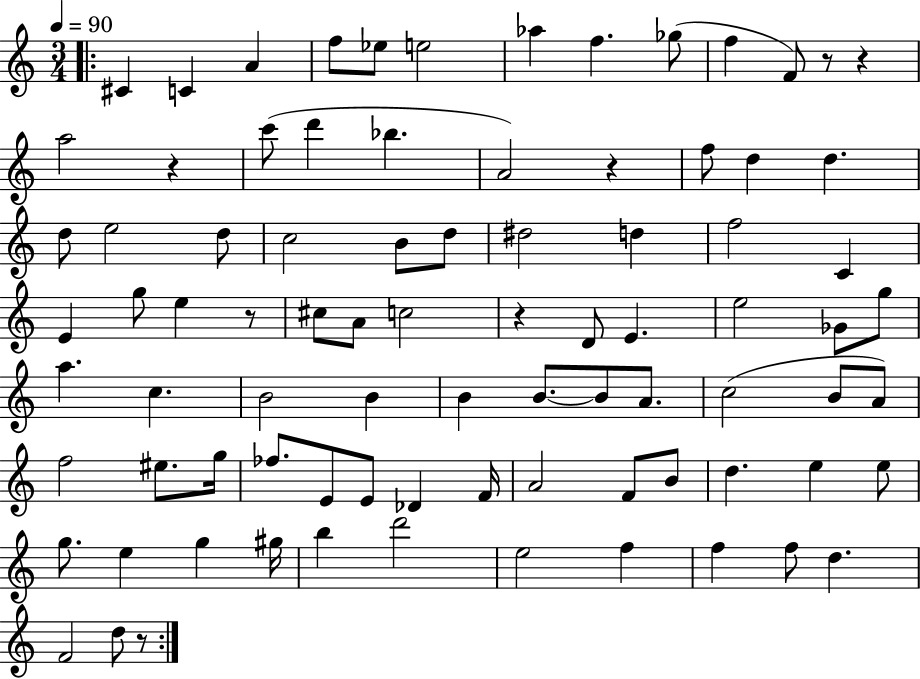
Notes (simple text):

C#4/q C4/q A4/q F5/e Eb5/e E5/h Ab5/q F5/q. Gb5/e F5/q F4/e R/e R/q A5/h R/q C6/e D6/q Bb5/q. A4/h R/q F5/e D5/q D5/q. D5/e E5/h D5/e C5/h B4/e D5/e D#5/h D5/q F5/h C4/q E4/q G5/e E5/q R/e C#5/e A4/e C5/h R/q D4/e E4/q. E5/h Gb4/e G5/e A5/q. C5/q. B4/h B4/q B4/q B4/e. B4/e A4/e. C5/h B4/e A4/e F5/h E#5/e. G5/s Fb5/e. E4/e E4/e Db4/q F4/s A4/h F4/e B4/e D5/q. E5/q E5/e G5/e. E5/q G5/q G#5/s B5/q D6/h E5/h F5/q F5/q F5/e D5/q. F4/h D5/e R/e